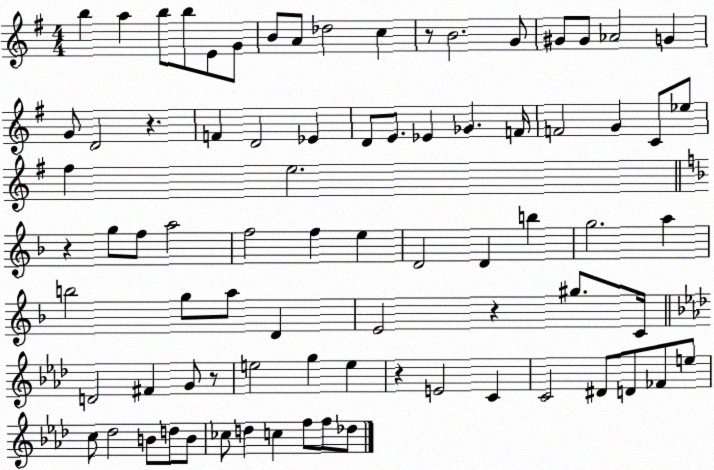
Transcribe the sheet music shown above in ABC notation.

X:1
T:
M:4/4
L:1/8
K:G
b2 a2 b b E G | B A _d4 c2 | z B6 G | ^G ^G _A4 =G2 |
G D4 z3 | =F2 D4 _E2 | D E3/2 _E2 _G3 =F/2 | =F4 G2 C _e |
f2 e6 ||
K:F
z2 g f a4 | f4 f2 e2 | D4 D2 =b2 | g6 a2 |
=b4 g a D2 | E4 z2 ^g3/2 C/2 ||
K:Fm
=D4 ^F2 G z | =e4 g2 =e2 | z2 =E4 C2 | C4 ^D =D _F =e |
c d4 =B =d =B | _c =d2 =c2 f f _d |]